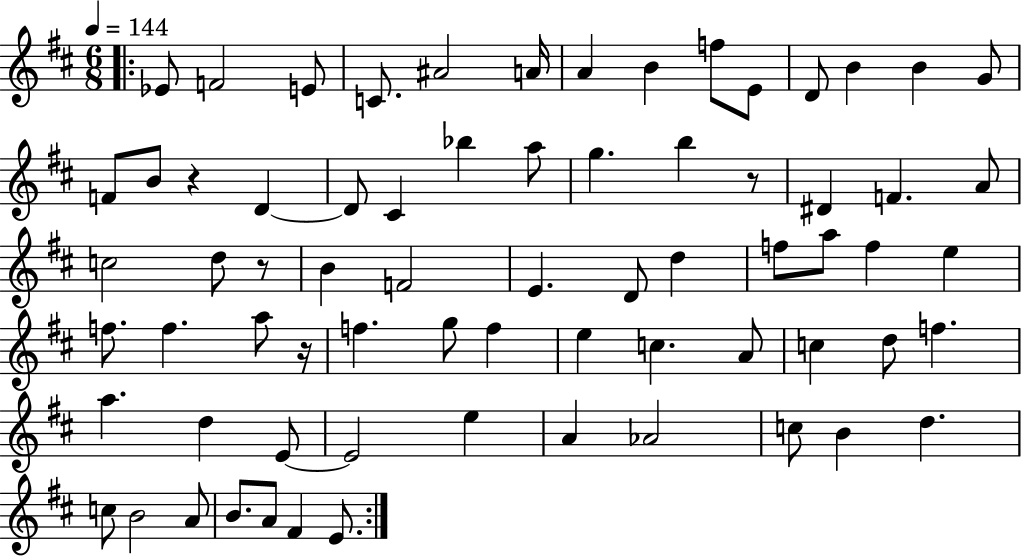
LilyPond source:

{
  \clef treble
  \numericTimeSignature
  \time 6/8
  \key d \major
  \tempo 4 = 144
  \repeat volta 2 { \bar ".|:" ees'8 f'2 e'8 | c'8. ais'2 a'16 | a'4 b'4 f''8 e'8 | d'8 b'4 b'4 g'8 | \break f'8 b'8 r4 d'4~ | d'8 cis'4 bes''4 a''8 | g''4. b''4 r8 | dis'4 f'4. a'8 | \break c''2 d''8 r8 | b'4 f'2 | e'4. d'8 d''4 | f''8 a''8 f''4 e''4 | \break f''8. f''4. a''8 r16 | f''4. g''8 f''4 | e''4 c''4. a'8 | c''4 d''8 f''4. | \break a''4. d''4 e'8~ | e'2 e''4 | a'4 aes'2 | c''8 b'4 d''4. | \break c''8 b'2 a'8 | b'8. a'8 fis'4 e'8. | }
}